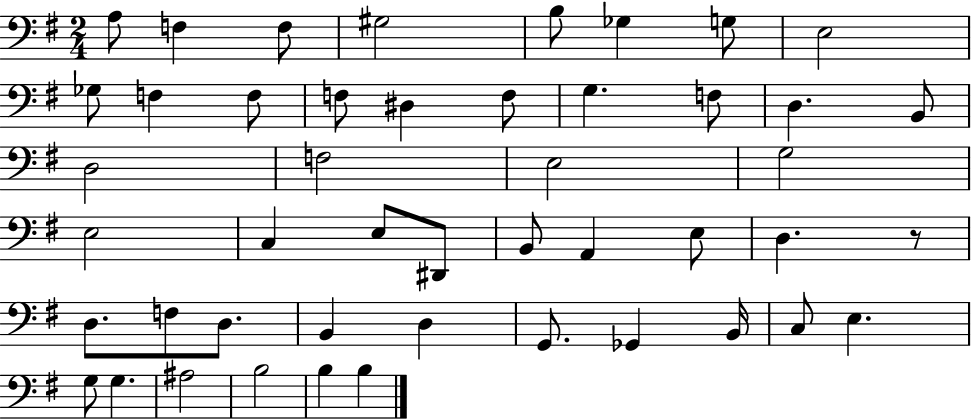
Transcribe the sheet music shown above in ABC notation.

X:1
T:
M:2/4
L:1/8
K:G clef=bass
A, =F,2 =F, | ^G,4 | B, _G,2 =G, | E,4 |
_G, =F,2 =F, | =F, ^D,2 =F, | G,3 =F, | D,3 B,, |
D,4 | =F,4 | E,4 | G,4 |
E,4 | C,2 E, ^D,, | B,, A,,2 E, | D,3 z |
D,3/2 =F, D,3/2 | B,,2 D,2 | G,,3/2 _G,,2 B,,/2 | C, E,3 |
G, G,3 | ^A,4 | B,4 | B,2 B,2 |]